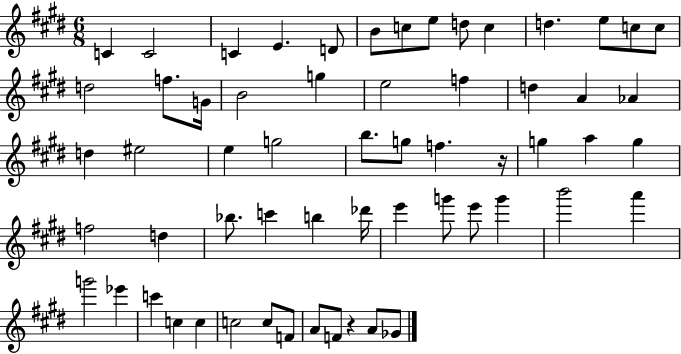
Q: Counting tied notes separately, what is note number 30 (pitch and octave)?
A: G5